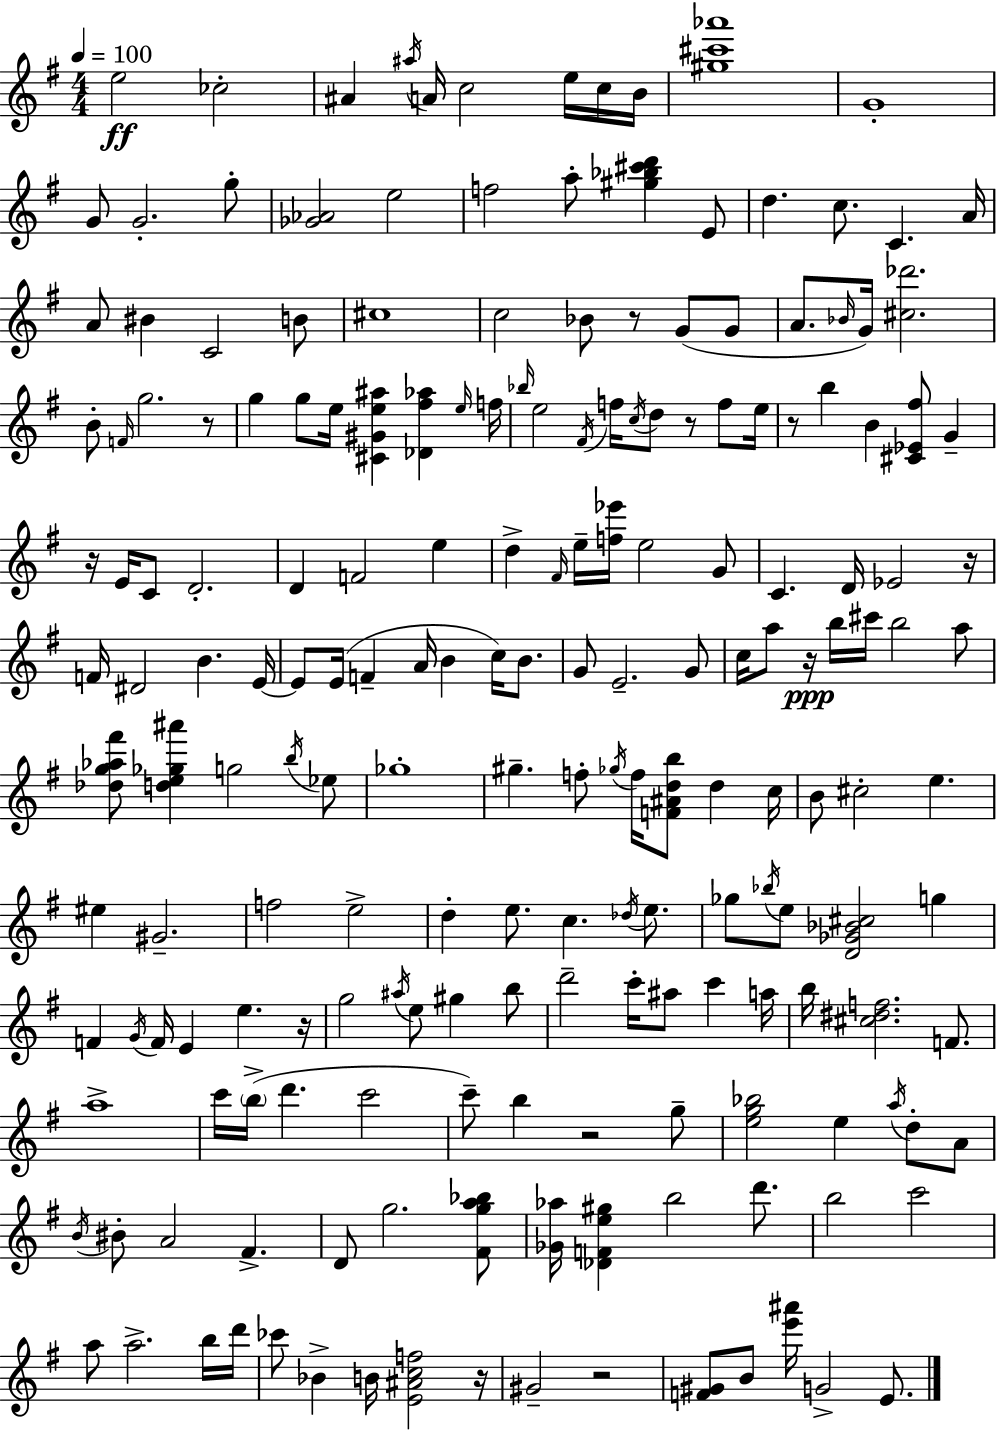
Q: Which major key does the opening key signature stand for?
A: G major